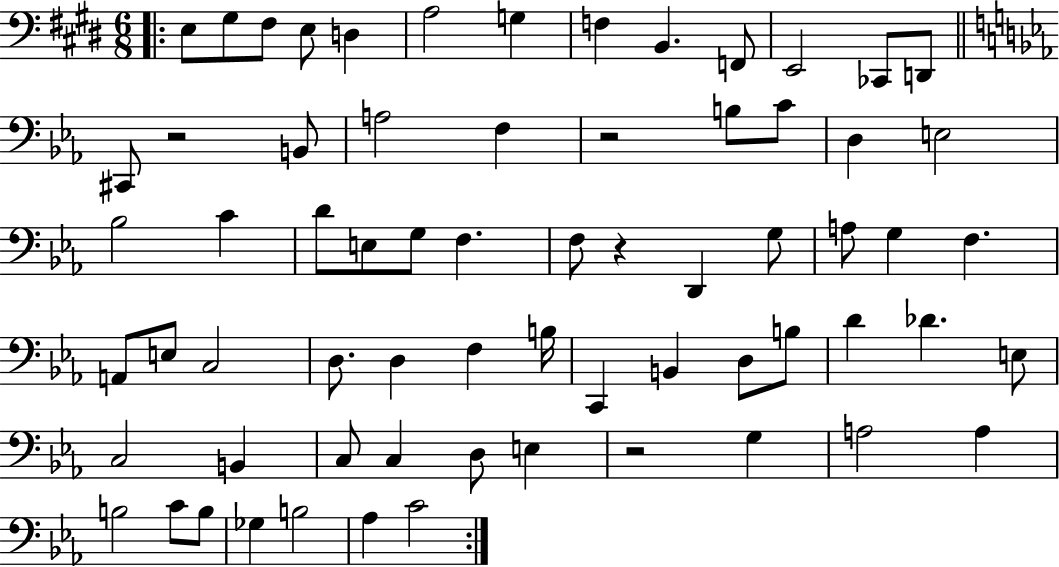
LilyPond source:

{
  \clef bass
  \numericTimeSignature
  \time 6/8
  \key e \major
  \repeat volta 2 { \bar ".|:" e8 gis8 fis8 e8 d4 | a2 g4 | f4 b,4. f,8 | e,2 ces,8 d,8 | \break \bar "||" \break \key c \minor cis,8 r2 b,8 | a2 f4 | r2 b8 c'8 | d4 e2 | \break bes2 c'4 | d'8 e8 g8 f4. | f8 r4 d,4 g8 | a8 g4 f4. | \break a,8 e8 c2 | d8. d4 f4 b16 | c,4 b,4 d8 b8 | d'4 des'4. e8 | \break c2 b,4 | c8 c4 d8 e4 | r2 g4 | a2 a4 | \break b2 c'8 b8 | ges4 b2 | aes4 c'2 | }
}